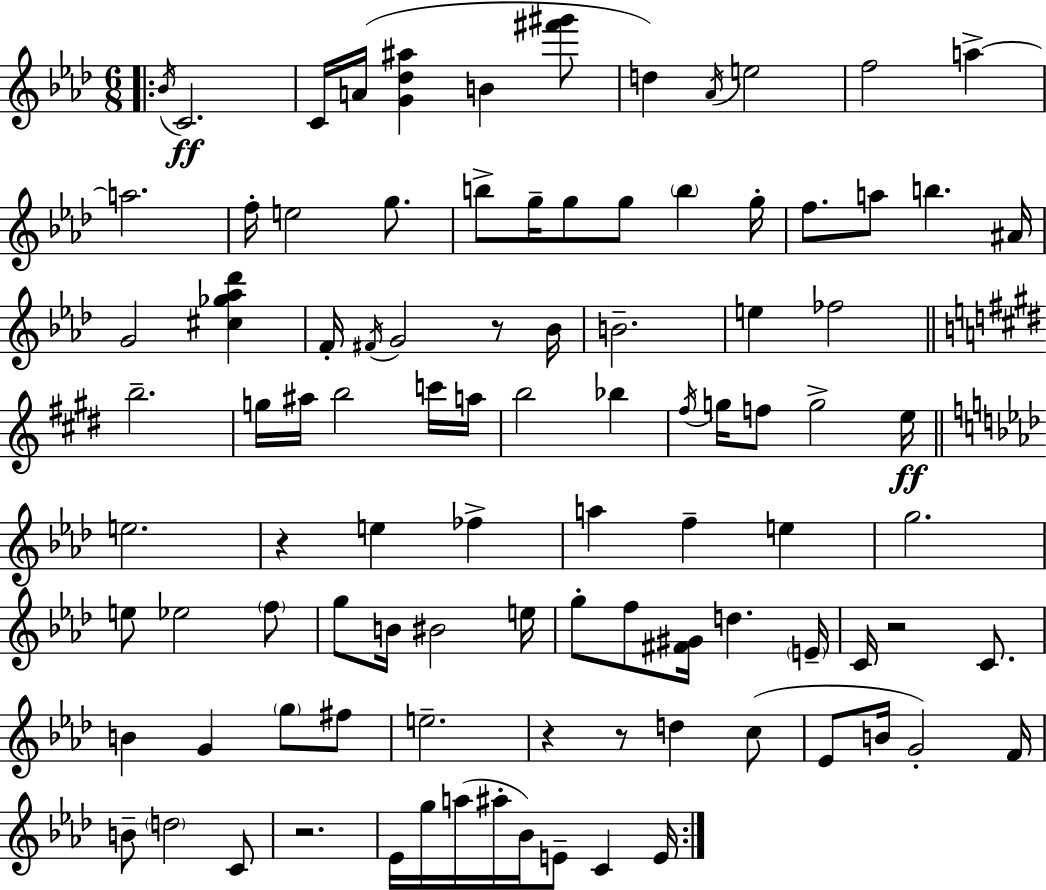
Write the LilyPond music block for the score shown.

{
  \clef treble
  \numericTimeSignature
  \time 6/8
  \key f \minor
  \repeat volta 2 { \bar ".|:" \acciaccatura { bes'16 }\ff c'2. | c'16 a'16( <g' des'' ais''>4 b'4 <fis''' gis'''>8 | d''4) \acciaccatura { aes'16 } e''2 | f''2 a''4->~ | \break a''2. | f''16-. e''2 g''8. | b''8-> g''16-- g''8 g''8 \parenthesize b''4 g''16-. | f''8. a''8 b''4. ais'16 | \break g'2 <cis'' ges'' aes'' des'''>4 | f'16-. \acciaccatura { fis'16 } g'2 r8 bes'16 | b'2.-- | e''4 fes''2 | \break \bar "||" \break \key e \major b''2.-- | g''16 ais''16 b''2 c'''16 a''16 | b''2 bes''4 | \acciaccatura { fis''16 } g''16 f''8 g''2-> e''16\ff | \break \bar "||" \break \key aes \major e''2. | r4 e''4 fes''4-> | a''4 f''4-- e''4 | g''2. | \break e''8 ees''2 \parenthesize f''8 | g''8 b'16 bis'2 e''16 | g''8-. f''8 <fis' gis'>16 d''4. \parenthesize e'16-- | c'16 r2 c'8. | \break b'4 g'4 \parenthesize g''8 fis''8 | e''2.-- | r4 r8 d''4 c''8( | ees'8 b'16 g'2-.) f'16 | \break b'8-- \parenthesize d''2 c'8 | r2. | ees'16 g''16 a''16( ais''16-. bes'16) e'8-- c'4 e'16 | }
}